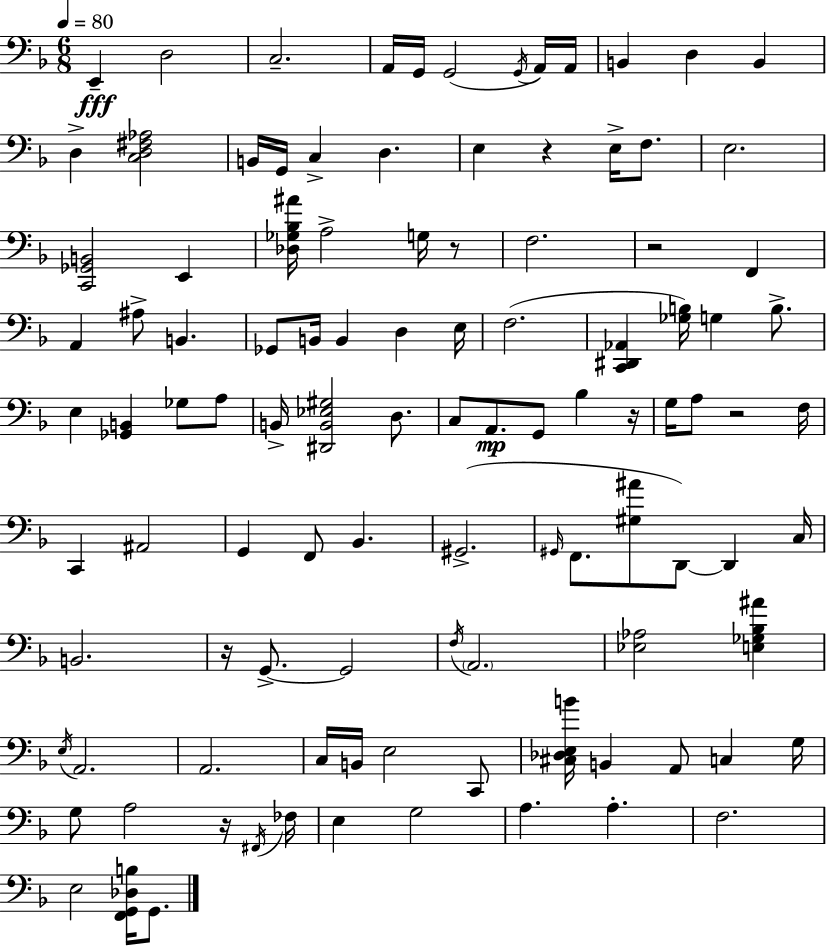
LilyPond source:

{
  \clef bass
  \numericTimeSignature
  \time 6/8
  \key d \minor
  \tempo 4 = 80
  e,4--\fff d2 | c2.-- | a,16 g,16 g,2( \acciaccatura { g,16 } a,16) a,16 | b,4 d4 b,4 | \break d4-> <c d fis aes>2 | b,16 g,16 c4-> d4. | e4 r4 e16-> f8. | e2. | \break <c, ges, b,>2 e,4 | <des ges bes ais'>16 a2-> g16 r8 | f2. | r2 f,4 | \break a,4 ais8-> b,4. | ges,8 b,16 b,4 d4 e16 | f2.( | <c, dis, aes,>4 <ges b>16) g4 b8.-> | \break e4 <ges, b,>4 ges8 a8 | b,16-> <dis, b, ees gis>2 d8. | c8 a,8.\mp g,8 bes4 r16 | g16 a8 r2 f16 | \break c,4 ais,2 | g,4 f,8 bes,4. | gis,2.->( | \grace { gis,16 } f,8. <gis ais'>8 d,8~) d,4 c16 | \break b,2. | r16 g,8.->~ g,2 | \acciaccatura { f16 } \parenthesize a,2. | <ees aes>2 <e ges bes ais'>4 | \break \acciaccatura { e16 } a,2. | a,2. | c16 b,16 e2 c,8 | <cis des e b'>16 b,4 a,8 c4 g16 | \break g8 a2 r16 \acciaccatura { fis,16 } fes16 | e4 g2 | a4. a4.-. | f2. | \break e2 <f, g, des b>16 g,8. | \bar "|."
}